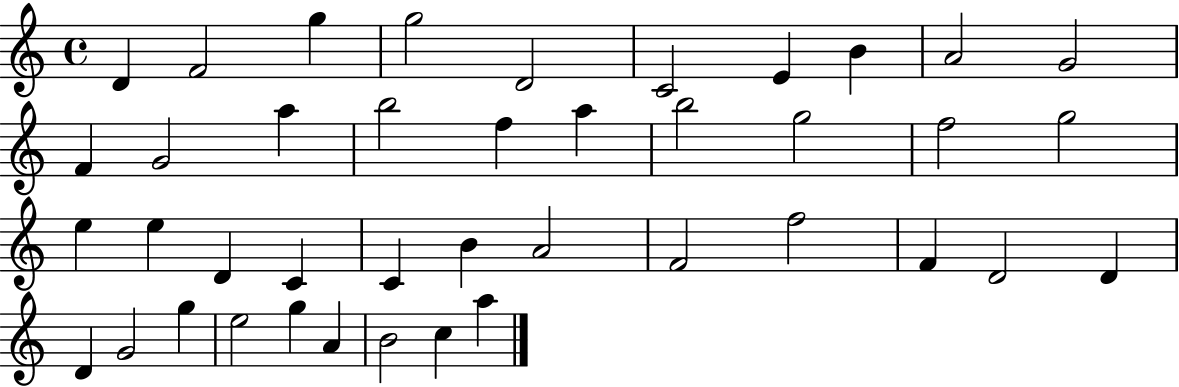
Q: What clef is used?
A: treble